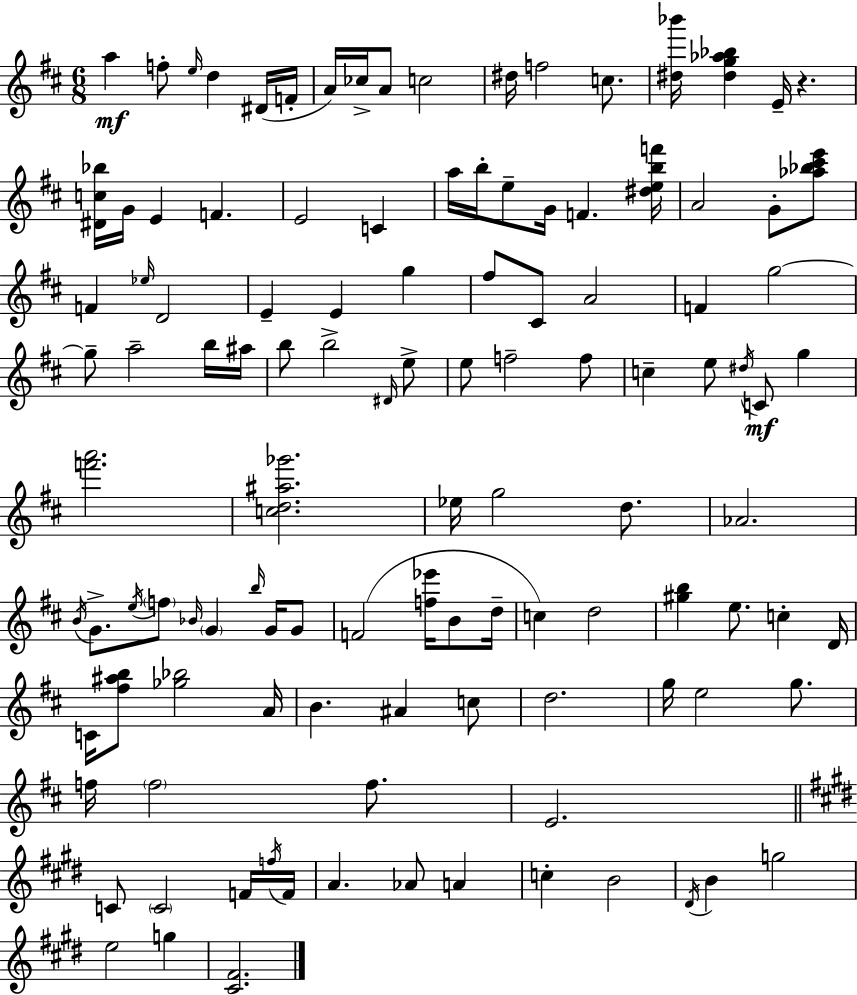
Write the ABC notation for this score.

X:1
T:
M:6/8
L:1/8
K:D
!mf!a2 .=f {e/2} d2 (^D/2 .=F/2 | A/2) !accent!_c/2 A =c4 | ^d/2 =f4 =c3/2 | [^d_b']/2 [^dg_a_b]2 !tenuto!E/2 z3 |
[^D=c_b]/2 G/2 E2 =F3 | E4 =C2 | a/2 .b/2 !tenuto!e G/2 =F3 [^deb=f']/2 | A4 .G [_a_bc'e'] |
=F2 {_e/2} D4 | !tenuto!E2 E2 g2 | f C A4 | =F2 g4- |
!tenuto!g !tenuto!a4 b/2 ^a/2 | b !accent!b4 {^D/2} !accent!e | e !tenuto!=f4 =f | !tenuto!=c2 e {/^d/2} !mf!=C g2 |
[=f'a']6 | [=cd^a_g']6 | _e/2 g4 d3/2 | _A6 |
{/B/2} !accent!G3/2 {/e/2} =f {_B/2} G2 {=b/2} G/2 G | (=F4 [=f_e']/2 B !tenuto!d/2 | =c2) d4 | [^gb]2 e3/2 .=c2 D/2 |
=C/2 [f^ab] [_g_b]4 =A/2 | B3 ^A2 =c | d6 | g/2 e4 g3/2 |
=f/2 =f4 =f3/2 | E6 ||
K:E
=C =C4 =F/2 {/=f/2} =F/2 | A3 _A =A2 | .=c2 B4 | {/D/2} B2 =g4 |
e4 =g2 | [CF]6 |]